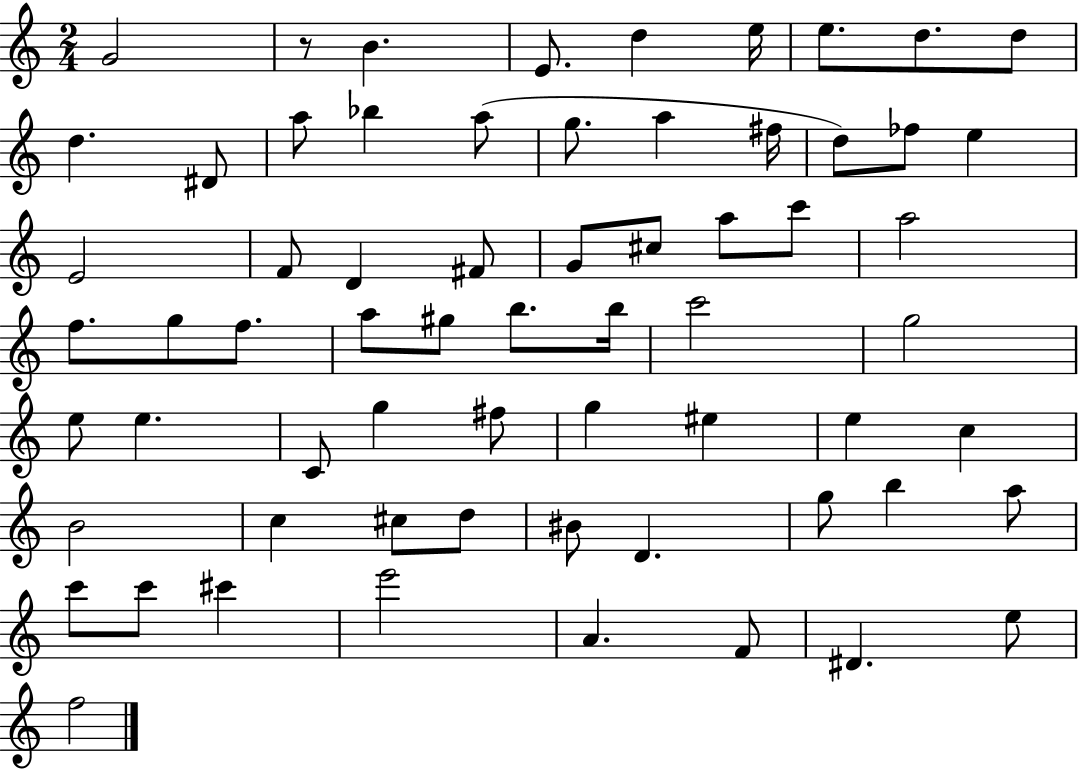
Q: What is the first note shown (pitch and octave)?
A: G4